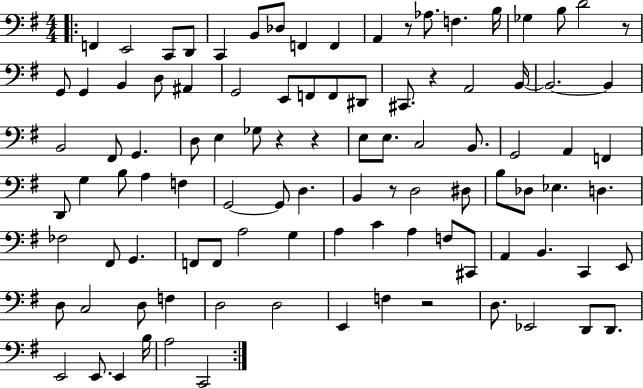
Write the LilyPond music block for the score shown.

{
  \clef bass
  \numericTimeSignature
  \time 4/4
  \key g \major
  \repeat volta 2 { \bar ".|:" f,4 e,2 c,8 d,8 | c,4 b,8 des8 f,4 f,4 | a,4 r8 aes8. f4. b16 | ges4 b8 d'2 r8 | \break g,8 g,4 b,4 d8 ais,4 | g,2 e,8 f,8 f,8 dis,8 | cis,8. r4 a,2 b,16~ | b,2.~ b,4 | \break b,2 fis,8 g,4. | d8 e4 ges8 r4 r4 | e8 e8. c2 b,8. | g,2 a,4 f,4 | \break d,8 g4 b8 a4 f4 | g,2~ g,8 d4. | b,4 r8 d2 dis8 | b8 des8 ees4. d4. | \break fes2 fis,8 g,4. | f,8 f,8 a2 g4 | a4 c'4 a4 f8 cis,8 | a,4 b,4. c,4 e,8 | \break d8 c2 d8 f4 | d2 d2 | e,4 f4 r2 | d8. ees,2 d,8 d,8. | \break e,2 e,8. e,4 b16 | a2 c,2 | }
}